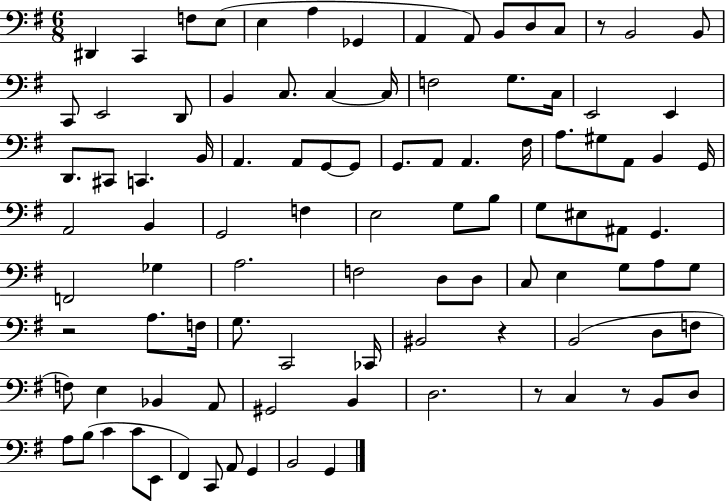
D#2/q C2/q F3/e E3/e E3/q A3/q Gb2/q A2/q A2/e B2/e D3/e C3/e R/e B2/h B2/e C2/e E2/h D2/e B2/q C3/e. C3/q C3/s F3/h G3/e. C3/s E2/h E2/q D2/e. C#2/e C2/q. B2/s A2/q. A2/e G2/e G2/e G2/e. A2/e A2/q. F#3/s A3/e. G#3/e A2/e B2/q G2/s A2/h B2/q G2/h F3/q E3/h G3/e B3/e G3/e E#3/e A#2/e G2/q. F2/h Gb3/q A3/h. F3/h D3/e D3/e C3/e E3/q G3/e A3/e G3/e R/h A3/e. F3/s G3/e. C2/h Cb2/s B#2/h R/q B2/h D3/e F3/e F3/e E3/q Bb2/q A2/e G#2/h B2/q D3/h. R/e C3/q R/e B2/e D3/e A3/e B3/e C4/q C4/e E2/e F#2/q C2/e A2/e G2/q B2/h G2/q